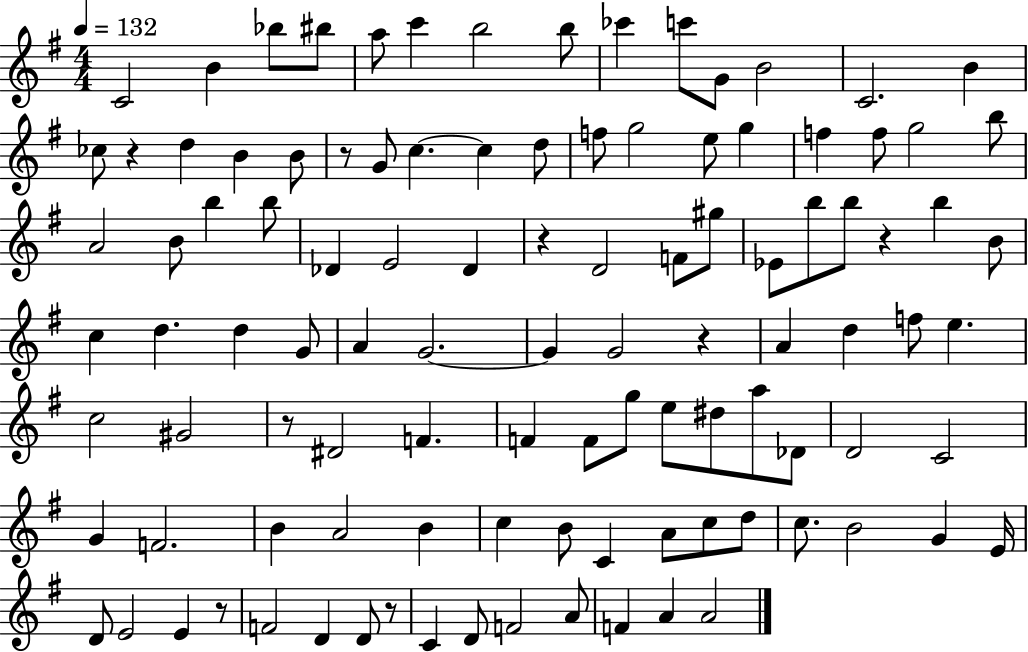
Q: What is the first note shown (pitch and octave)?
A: C4